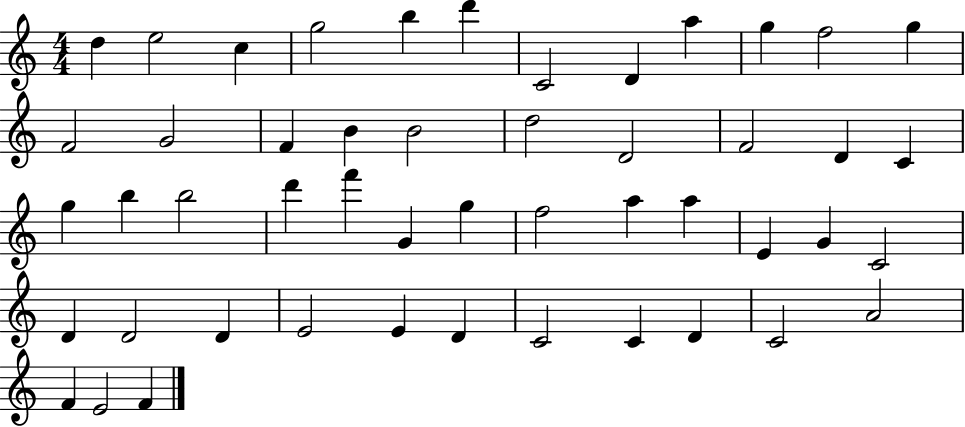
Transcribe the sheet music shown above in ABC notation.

X:1
T:
M:4/4
L:1/8
K:C
d2 e4 c2 | g4 b2 d'2 | C4 D2 a2 | g2 f4 g2 |
F4 G4 | F2 B2 B4 | d4 D4 | F4 D2 C2 |
g2 b2 b4 | d'2 f'2 G2 g2 | f4 a2 a2 | E2 G2 C4 |
D2 D4 D2 | E4 E2 D2 | C4 C2 D2 | C4 A4 |
F2 E4 F2 |]